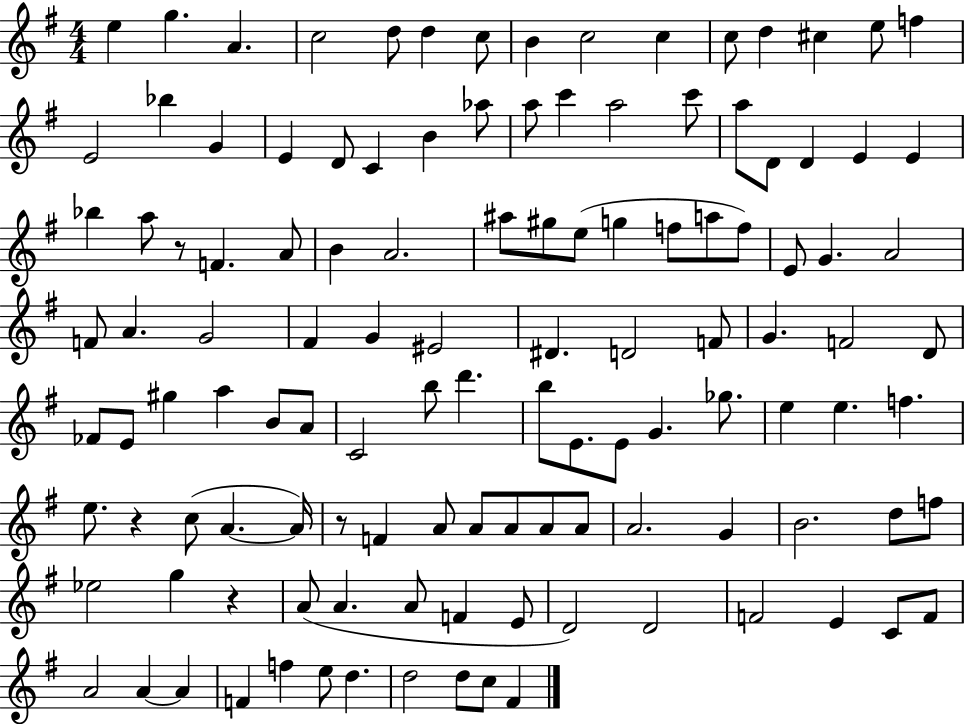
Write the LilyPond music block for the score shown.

{
  \clef treble
  \numericTimeSignature
  \time 4/4
  \key g \major
  e''4 g''4. a'4. | c''2 d''8 d''4 c''8 | b'4 c''2 c''4 | c''8 d''4 cis''4 e''8 f''4 | \break e'2 bes''4 g'4 | e'4 d'8 c'4 b'4 aes''8 | a''8 c'''4 a''2 c'''8 | a''8 d'8 d'4 e'4 e'4 | \break bes''4 a''8 r8 f'4. a'8 | b'4 a'2. | ais''8 gis''8 e''8( g''4 f''8 a''8 f''8) | e'8 g'4. a'2 | \break f'8 a'4. g'2 | fis'4 g'4 eis'2 | dis'4. d'2 f'8 | g'4. f'2 d'8 | \break fes'8 e'8 gis''4 a''4 b'8 a'8 | c'2 b''8 d'''4. | b''8 e'8. e'8 g'4. ges''8. | e''4 e''4. f''4. | \break e''8. r4 c''8( a'4.~ a'16) | r8 f'4 a'8 a'8 a'8 a'8 a'8 | a'2. g'4 | b'2. d''8 f''8 | \break ees''2 g''4 r4 | a'8( a'4. a'8 f'4 e'8 | d'2) d'2 | f'2 e'4 c'8 f'8 | \break a'2 a'4~ a'4 | f'4 f''4 e''8 d''4. | d''2 d''8 c''8 fis'4 | \bar "|."
}